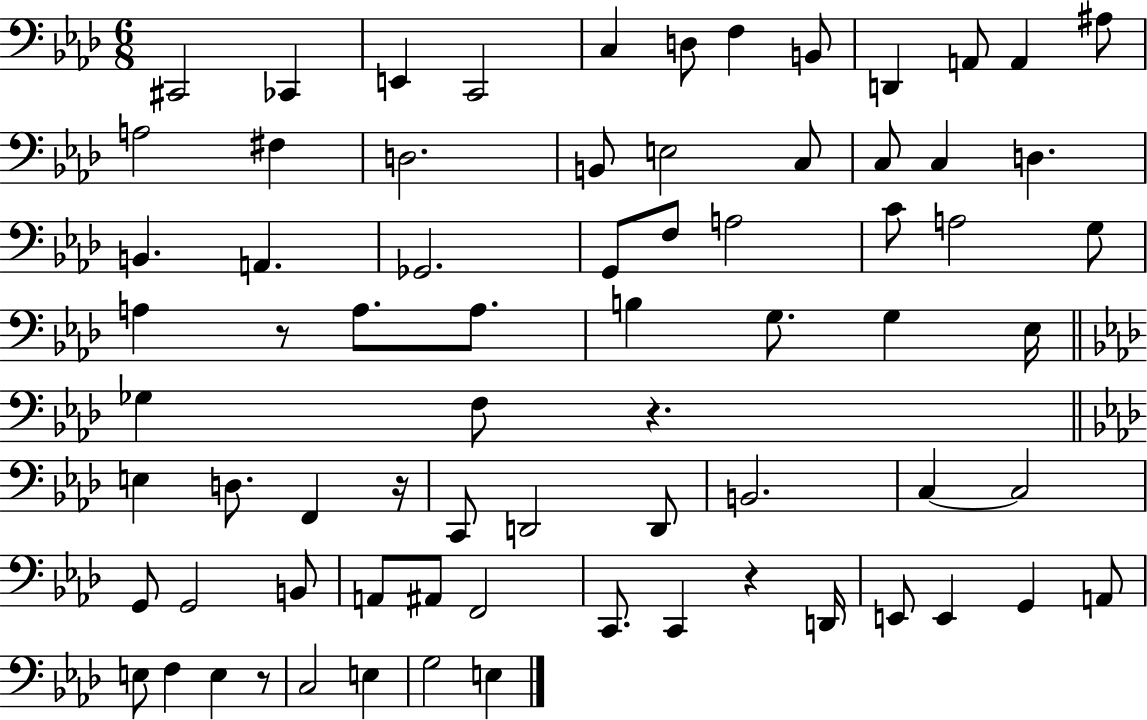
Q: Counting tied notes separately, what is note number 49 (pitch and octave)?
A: G2